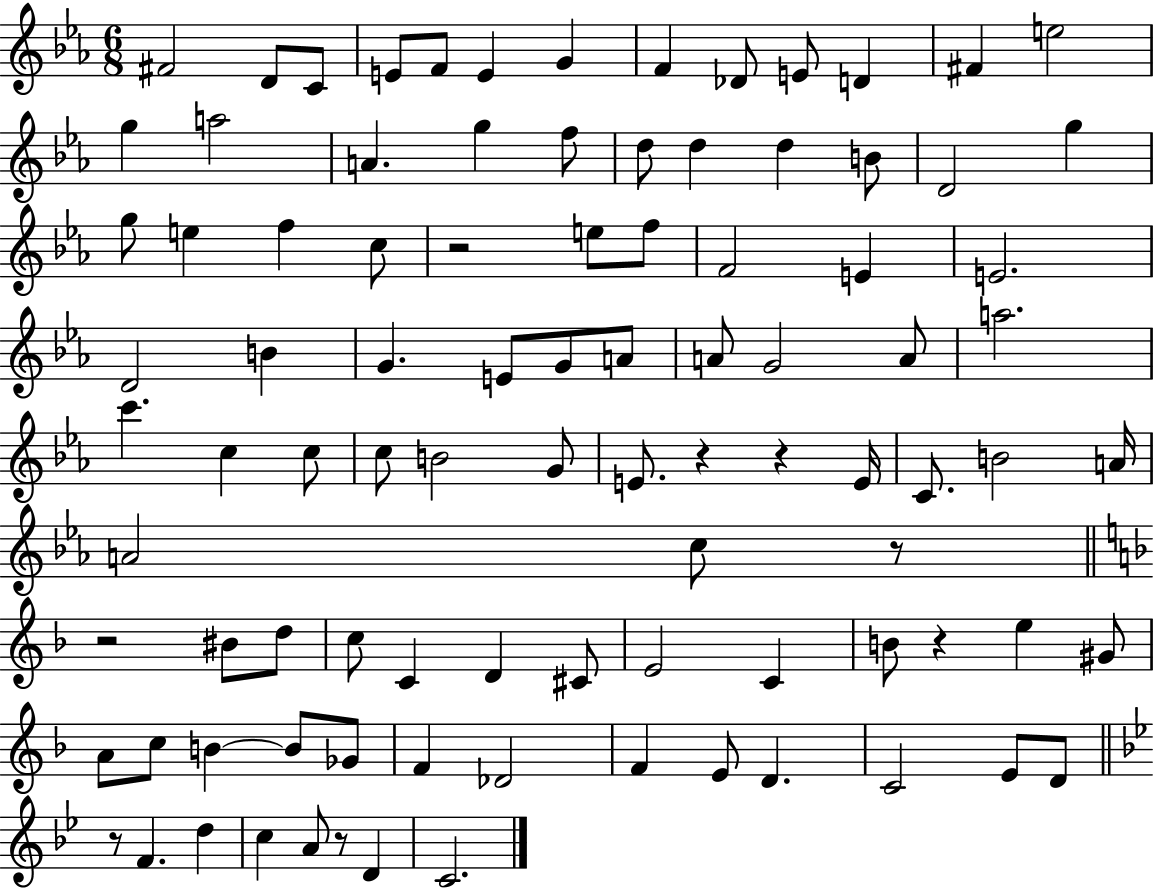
F#4/h D4/e C4/e E4/e F4/e E4/q G4/q F4/q Db4/e E4/e D4/q F#4/q E5/h G5/q A5/h A4/q. G5/q F5/e D5/e D5/q D5/q B4/e D4/h G5/q G5/e E5/q F5/q C5/e R/h E5/e F5/e F4/h E4/q E4/h. D4/h B4/q G4/q. E4/e G4/e A4/e A4/e G4/h A4/e A5/h. C6/q. C5/q C5/e C5/e B4/h G4/e E4/e. R/q R/q E4/s C4/e. B4/h A4/s A4/h C5/e R/e R/h B#4/e D5/e C5/e C4/q D4/q C#4/e E4/h C4/q B4/e R/q E5/q G#4/e A4/e C5/e B4/q B4/e Gb4/e F4/q Db4/h F4/q E4/e D4/q. C4/h E4/e D4/e R/e F4/q. D5/q C5/q A4/e R/e D4/q C4/h.